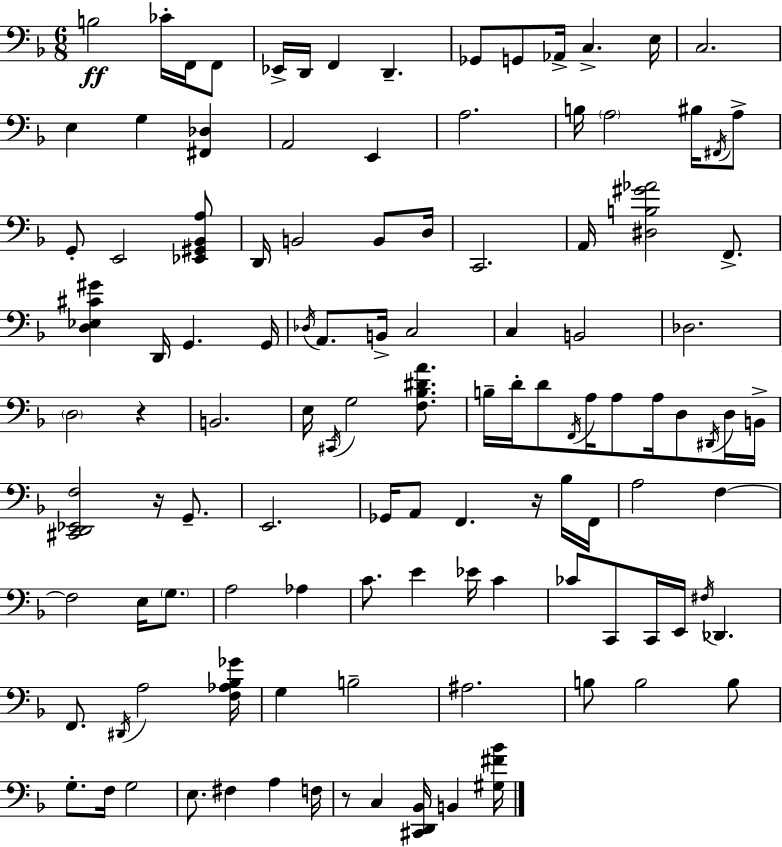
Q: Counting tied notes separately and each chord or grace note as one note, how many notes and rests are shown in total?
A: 114